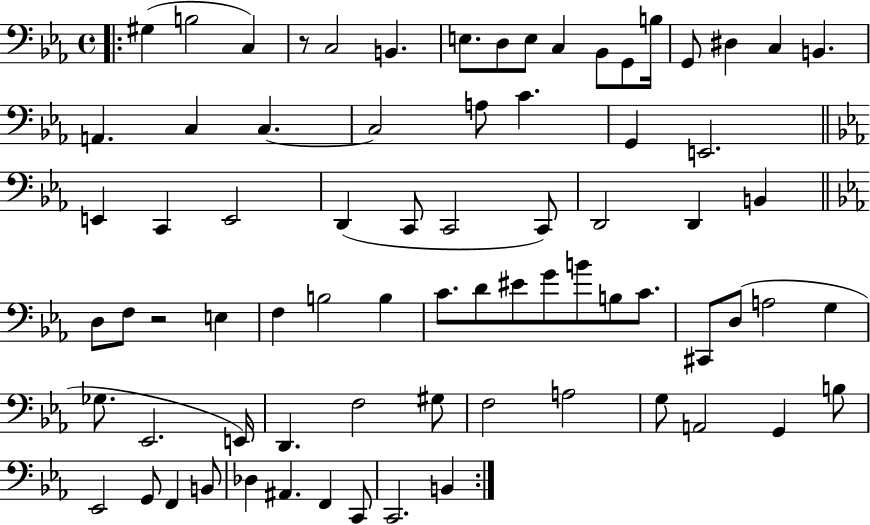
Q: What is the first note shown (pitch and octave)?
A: G#3